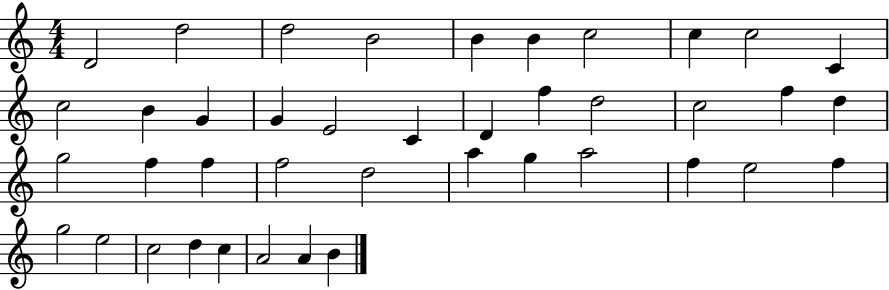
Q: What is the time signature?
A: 4/4